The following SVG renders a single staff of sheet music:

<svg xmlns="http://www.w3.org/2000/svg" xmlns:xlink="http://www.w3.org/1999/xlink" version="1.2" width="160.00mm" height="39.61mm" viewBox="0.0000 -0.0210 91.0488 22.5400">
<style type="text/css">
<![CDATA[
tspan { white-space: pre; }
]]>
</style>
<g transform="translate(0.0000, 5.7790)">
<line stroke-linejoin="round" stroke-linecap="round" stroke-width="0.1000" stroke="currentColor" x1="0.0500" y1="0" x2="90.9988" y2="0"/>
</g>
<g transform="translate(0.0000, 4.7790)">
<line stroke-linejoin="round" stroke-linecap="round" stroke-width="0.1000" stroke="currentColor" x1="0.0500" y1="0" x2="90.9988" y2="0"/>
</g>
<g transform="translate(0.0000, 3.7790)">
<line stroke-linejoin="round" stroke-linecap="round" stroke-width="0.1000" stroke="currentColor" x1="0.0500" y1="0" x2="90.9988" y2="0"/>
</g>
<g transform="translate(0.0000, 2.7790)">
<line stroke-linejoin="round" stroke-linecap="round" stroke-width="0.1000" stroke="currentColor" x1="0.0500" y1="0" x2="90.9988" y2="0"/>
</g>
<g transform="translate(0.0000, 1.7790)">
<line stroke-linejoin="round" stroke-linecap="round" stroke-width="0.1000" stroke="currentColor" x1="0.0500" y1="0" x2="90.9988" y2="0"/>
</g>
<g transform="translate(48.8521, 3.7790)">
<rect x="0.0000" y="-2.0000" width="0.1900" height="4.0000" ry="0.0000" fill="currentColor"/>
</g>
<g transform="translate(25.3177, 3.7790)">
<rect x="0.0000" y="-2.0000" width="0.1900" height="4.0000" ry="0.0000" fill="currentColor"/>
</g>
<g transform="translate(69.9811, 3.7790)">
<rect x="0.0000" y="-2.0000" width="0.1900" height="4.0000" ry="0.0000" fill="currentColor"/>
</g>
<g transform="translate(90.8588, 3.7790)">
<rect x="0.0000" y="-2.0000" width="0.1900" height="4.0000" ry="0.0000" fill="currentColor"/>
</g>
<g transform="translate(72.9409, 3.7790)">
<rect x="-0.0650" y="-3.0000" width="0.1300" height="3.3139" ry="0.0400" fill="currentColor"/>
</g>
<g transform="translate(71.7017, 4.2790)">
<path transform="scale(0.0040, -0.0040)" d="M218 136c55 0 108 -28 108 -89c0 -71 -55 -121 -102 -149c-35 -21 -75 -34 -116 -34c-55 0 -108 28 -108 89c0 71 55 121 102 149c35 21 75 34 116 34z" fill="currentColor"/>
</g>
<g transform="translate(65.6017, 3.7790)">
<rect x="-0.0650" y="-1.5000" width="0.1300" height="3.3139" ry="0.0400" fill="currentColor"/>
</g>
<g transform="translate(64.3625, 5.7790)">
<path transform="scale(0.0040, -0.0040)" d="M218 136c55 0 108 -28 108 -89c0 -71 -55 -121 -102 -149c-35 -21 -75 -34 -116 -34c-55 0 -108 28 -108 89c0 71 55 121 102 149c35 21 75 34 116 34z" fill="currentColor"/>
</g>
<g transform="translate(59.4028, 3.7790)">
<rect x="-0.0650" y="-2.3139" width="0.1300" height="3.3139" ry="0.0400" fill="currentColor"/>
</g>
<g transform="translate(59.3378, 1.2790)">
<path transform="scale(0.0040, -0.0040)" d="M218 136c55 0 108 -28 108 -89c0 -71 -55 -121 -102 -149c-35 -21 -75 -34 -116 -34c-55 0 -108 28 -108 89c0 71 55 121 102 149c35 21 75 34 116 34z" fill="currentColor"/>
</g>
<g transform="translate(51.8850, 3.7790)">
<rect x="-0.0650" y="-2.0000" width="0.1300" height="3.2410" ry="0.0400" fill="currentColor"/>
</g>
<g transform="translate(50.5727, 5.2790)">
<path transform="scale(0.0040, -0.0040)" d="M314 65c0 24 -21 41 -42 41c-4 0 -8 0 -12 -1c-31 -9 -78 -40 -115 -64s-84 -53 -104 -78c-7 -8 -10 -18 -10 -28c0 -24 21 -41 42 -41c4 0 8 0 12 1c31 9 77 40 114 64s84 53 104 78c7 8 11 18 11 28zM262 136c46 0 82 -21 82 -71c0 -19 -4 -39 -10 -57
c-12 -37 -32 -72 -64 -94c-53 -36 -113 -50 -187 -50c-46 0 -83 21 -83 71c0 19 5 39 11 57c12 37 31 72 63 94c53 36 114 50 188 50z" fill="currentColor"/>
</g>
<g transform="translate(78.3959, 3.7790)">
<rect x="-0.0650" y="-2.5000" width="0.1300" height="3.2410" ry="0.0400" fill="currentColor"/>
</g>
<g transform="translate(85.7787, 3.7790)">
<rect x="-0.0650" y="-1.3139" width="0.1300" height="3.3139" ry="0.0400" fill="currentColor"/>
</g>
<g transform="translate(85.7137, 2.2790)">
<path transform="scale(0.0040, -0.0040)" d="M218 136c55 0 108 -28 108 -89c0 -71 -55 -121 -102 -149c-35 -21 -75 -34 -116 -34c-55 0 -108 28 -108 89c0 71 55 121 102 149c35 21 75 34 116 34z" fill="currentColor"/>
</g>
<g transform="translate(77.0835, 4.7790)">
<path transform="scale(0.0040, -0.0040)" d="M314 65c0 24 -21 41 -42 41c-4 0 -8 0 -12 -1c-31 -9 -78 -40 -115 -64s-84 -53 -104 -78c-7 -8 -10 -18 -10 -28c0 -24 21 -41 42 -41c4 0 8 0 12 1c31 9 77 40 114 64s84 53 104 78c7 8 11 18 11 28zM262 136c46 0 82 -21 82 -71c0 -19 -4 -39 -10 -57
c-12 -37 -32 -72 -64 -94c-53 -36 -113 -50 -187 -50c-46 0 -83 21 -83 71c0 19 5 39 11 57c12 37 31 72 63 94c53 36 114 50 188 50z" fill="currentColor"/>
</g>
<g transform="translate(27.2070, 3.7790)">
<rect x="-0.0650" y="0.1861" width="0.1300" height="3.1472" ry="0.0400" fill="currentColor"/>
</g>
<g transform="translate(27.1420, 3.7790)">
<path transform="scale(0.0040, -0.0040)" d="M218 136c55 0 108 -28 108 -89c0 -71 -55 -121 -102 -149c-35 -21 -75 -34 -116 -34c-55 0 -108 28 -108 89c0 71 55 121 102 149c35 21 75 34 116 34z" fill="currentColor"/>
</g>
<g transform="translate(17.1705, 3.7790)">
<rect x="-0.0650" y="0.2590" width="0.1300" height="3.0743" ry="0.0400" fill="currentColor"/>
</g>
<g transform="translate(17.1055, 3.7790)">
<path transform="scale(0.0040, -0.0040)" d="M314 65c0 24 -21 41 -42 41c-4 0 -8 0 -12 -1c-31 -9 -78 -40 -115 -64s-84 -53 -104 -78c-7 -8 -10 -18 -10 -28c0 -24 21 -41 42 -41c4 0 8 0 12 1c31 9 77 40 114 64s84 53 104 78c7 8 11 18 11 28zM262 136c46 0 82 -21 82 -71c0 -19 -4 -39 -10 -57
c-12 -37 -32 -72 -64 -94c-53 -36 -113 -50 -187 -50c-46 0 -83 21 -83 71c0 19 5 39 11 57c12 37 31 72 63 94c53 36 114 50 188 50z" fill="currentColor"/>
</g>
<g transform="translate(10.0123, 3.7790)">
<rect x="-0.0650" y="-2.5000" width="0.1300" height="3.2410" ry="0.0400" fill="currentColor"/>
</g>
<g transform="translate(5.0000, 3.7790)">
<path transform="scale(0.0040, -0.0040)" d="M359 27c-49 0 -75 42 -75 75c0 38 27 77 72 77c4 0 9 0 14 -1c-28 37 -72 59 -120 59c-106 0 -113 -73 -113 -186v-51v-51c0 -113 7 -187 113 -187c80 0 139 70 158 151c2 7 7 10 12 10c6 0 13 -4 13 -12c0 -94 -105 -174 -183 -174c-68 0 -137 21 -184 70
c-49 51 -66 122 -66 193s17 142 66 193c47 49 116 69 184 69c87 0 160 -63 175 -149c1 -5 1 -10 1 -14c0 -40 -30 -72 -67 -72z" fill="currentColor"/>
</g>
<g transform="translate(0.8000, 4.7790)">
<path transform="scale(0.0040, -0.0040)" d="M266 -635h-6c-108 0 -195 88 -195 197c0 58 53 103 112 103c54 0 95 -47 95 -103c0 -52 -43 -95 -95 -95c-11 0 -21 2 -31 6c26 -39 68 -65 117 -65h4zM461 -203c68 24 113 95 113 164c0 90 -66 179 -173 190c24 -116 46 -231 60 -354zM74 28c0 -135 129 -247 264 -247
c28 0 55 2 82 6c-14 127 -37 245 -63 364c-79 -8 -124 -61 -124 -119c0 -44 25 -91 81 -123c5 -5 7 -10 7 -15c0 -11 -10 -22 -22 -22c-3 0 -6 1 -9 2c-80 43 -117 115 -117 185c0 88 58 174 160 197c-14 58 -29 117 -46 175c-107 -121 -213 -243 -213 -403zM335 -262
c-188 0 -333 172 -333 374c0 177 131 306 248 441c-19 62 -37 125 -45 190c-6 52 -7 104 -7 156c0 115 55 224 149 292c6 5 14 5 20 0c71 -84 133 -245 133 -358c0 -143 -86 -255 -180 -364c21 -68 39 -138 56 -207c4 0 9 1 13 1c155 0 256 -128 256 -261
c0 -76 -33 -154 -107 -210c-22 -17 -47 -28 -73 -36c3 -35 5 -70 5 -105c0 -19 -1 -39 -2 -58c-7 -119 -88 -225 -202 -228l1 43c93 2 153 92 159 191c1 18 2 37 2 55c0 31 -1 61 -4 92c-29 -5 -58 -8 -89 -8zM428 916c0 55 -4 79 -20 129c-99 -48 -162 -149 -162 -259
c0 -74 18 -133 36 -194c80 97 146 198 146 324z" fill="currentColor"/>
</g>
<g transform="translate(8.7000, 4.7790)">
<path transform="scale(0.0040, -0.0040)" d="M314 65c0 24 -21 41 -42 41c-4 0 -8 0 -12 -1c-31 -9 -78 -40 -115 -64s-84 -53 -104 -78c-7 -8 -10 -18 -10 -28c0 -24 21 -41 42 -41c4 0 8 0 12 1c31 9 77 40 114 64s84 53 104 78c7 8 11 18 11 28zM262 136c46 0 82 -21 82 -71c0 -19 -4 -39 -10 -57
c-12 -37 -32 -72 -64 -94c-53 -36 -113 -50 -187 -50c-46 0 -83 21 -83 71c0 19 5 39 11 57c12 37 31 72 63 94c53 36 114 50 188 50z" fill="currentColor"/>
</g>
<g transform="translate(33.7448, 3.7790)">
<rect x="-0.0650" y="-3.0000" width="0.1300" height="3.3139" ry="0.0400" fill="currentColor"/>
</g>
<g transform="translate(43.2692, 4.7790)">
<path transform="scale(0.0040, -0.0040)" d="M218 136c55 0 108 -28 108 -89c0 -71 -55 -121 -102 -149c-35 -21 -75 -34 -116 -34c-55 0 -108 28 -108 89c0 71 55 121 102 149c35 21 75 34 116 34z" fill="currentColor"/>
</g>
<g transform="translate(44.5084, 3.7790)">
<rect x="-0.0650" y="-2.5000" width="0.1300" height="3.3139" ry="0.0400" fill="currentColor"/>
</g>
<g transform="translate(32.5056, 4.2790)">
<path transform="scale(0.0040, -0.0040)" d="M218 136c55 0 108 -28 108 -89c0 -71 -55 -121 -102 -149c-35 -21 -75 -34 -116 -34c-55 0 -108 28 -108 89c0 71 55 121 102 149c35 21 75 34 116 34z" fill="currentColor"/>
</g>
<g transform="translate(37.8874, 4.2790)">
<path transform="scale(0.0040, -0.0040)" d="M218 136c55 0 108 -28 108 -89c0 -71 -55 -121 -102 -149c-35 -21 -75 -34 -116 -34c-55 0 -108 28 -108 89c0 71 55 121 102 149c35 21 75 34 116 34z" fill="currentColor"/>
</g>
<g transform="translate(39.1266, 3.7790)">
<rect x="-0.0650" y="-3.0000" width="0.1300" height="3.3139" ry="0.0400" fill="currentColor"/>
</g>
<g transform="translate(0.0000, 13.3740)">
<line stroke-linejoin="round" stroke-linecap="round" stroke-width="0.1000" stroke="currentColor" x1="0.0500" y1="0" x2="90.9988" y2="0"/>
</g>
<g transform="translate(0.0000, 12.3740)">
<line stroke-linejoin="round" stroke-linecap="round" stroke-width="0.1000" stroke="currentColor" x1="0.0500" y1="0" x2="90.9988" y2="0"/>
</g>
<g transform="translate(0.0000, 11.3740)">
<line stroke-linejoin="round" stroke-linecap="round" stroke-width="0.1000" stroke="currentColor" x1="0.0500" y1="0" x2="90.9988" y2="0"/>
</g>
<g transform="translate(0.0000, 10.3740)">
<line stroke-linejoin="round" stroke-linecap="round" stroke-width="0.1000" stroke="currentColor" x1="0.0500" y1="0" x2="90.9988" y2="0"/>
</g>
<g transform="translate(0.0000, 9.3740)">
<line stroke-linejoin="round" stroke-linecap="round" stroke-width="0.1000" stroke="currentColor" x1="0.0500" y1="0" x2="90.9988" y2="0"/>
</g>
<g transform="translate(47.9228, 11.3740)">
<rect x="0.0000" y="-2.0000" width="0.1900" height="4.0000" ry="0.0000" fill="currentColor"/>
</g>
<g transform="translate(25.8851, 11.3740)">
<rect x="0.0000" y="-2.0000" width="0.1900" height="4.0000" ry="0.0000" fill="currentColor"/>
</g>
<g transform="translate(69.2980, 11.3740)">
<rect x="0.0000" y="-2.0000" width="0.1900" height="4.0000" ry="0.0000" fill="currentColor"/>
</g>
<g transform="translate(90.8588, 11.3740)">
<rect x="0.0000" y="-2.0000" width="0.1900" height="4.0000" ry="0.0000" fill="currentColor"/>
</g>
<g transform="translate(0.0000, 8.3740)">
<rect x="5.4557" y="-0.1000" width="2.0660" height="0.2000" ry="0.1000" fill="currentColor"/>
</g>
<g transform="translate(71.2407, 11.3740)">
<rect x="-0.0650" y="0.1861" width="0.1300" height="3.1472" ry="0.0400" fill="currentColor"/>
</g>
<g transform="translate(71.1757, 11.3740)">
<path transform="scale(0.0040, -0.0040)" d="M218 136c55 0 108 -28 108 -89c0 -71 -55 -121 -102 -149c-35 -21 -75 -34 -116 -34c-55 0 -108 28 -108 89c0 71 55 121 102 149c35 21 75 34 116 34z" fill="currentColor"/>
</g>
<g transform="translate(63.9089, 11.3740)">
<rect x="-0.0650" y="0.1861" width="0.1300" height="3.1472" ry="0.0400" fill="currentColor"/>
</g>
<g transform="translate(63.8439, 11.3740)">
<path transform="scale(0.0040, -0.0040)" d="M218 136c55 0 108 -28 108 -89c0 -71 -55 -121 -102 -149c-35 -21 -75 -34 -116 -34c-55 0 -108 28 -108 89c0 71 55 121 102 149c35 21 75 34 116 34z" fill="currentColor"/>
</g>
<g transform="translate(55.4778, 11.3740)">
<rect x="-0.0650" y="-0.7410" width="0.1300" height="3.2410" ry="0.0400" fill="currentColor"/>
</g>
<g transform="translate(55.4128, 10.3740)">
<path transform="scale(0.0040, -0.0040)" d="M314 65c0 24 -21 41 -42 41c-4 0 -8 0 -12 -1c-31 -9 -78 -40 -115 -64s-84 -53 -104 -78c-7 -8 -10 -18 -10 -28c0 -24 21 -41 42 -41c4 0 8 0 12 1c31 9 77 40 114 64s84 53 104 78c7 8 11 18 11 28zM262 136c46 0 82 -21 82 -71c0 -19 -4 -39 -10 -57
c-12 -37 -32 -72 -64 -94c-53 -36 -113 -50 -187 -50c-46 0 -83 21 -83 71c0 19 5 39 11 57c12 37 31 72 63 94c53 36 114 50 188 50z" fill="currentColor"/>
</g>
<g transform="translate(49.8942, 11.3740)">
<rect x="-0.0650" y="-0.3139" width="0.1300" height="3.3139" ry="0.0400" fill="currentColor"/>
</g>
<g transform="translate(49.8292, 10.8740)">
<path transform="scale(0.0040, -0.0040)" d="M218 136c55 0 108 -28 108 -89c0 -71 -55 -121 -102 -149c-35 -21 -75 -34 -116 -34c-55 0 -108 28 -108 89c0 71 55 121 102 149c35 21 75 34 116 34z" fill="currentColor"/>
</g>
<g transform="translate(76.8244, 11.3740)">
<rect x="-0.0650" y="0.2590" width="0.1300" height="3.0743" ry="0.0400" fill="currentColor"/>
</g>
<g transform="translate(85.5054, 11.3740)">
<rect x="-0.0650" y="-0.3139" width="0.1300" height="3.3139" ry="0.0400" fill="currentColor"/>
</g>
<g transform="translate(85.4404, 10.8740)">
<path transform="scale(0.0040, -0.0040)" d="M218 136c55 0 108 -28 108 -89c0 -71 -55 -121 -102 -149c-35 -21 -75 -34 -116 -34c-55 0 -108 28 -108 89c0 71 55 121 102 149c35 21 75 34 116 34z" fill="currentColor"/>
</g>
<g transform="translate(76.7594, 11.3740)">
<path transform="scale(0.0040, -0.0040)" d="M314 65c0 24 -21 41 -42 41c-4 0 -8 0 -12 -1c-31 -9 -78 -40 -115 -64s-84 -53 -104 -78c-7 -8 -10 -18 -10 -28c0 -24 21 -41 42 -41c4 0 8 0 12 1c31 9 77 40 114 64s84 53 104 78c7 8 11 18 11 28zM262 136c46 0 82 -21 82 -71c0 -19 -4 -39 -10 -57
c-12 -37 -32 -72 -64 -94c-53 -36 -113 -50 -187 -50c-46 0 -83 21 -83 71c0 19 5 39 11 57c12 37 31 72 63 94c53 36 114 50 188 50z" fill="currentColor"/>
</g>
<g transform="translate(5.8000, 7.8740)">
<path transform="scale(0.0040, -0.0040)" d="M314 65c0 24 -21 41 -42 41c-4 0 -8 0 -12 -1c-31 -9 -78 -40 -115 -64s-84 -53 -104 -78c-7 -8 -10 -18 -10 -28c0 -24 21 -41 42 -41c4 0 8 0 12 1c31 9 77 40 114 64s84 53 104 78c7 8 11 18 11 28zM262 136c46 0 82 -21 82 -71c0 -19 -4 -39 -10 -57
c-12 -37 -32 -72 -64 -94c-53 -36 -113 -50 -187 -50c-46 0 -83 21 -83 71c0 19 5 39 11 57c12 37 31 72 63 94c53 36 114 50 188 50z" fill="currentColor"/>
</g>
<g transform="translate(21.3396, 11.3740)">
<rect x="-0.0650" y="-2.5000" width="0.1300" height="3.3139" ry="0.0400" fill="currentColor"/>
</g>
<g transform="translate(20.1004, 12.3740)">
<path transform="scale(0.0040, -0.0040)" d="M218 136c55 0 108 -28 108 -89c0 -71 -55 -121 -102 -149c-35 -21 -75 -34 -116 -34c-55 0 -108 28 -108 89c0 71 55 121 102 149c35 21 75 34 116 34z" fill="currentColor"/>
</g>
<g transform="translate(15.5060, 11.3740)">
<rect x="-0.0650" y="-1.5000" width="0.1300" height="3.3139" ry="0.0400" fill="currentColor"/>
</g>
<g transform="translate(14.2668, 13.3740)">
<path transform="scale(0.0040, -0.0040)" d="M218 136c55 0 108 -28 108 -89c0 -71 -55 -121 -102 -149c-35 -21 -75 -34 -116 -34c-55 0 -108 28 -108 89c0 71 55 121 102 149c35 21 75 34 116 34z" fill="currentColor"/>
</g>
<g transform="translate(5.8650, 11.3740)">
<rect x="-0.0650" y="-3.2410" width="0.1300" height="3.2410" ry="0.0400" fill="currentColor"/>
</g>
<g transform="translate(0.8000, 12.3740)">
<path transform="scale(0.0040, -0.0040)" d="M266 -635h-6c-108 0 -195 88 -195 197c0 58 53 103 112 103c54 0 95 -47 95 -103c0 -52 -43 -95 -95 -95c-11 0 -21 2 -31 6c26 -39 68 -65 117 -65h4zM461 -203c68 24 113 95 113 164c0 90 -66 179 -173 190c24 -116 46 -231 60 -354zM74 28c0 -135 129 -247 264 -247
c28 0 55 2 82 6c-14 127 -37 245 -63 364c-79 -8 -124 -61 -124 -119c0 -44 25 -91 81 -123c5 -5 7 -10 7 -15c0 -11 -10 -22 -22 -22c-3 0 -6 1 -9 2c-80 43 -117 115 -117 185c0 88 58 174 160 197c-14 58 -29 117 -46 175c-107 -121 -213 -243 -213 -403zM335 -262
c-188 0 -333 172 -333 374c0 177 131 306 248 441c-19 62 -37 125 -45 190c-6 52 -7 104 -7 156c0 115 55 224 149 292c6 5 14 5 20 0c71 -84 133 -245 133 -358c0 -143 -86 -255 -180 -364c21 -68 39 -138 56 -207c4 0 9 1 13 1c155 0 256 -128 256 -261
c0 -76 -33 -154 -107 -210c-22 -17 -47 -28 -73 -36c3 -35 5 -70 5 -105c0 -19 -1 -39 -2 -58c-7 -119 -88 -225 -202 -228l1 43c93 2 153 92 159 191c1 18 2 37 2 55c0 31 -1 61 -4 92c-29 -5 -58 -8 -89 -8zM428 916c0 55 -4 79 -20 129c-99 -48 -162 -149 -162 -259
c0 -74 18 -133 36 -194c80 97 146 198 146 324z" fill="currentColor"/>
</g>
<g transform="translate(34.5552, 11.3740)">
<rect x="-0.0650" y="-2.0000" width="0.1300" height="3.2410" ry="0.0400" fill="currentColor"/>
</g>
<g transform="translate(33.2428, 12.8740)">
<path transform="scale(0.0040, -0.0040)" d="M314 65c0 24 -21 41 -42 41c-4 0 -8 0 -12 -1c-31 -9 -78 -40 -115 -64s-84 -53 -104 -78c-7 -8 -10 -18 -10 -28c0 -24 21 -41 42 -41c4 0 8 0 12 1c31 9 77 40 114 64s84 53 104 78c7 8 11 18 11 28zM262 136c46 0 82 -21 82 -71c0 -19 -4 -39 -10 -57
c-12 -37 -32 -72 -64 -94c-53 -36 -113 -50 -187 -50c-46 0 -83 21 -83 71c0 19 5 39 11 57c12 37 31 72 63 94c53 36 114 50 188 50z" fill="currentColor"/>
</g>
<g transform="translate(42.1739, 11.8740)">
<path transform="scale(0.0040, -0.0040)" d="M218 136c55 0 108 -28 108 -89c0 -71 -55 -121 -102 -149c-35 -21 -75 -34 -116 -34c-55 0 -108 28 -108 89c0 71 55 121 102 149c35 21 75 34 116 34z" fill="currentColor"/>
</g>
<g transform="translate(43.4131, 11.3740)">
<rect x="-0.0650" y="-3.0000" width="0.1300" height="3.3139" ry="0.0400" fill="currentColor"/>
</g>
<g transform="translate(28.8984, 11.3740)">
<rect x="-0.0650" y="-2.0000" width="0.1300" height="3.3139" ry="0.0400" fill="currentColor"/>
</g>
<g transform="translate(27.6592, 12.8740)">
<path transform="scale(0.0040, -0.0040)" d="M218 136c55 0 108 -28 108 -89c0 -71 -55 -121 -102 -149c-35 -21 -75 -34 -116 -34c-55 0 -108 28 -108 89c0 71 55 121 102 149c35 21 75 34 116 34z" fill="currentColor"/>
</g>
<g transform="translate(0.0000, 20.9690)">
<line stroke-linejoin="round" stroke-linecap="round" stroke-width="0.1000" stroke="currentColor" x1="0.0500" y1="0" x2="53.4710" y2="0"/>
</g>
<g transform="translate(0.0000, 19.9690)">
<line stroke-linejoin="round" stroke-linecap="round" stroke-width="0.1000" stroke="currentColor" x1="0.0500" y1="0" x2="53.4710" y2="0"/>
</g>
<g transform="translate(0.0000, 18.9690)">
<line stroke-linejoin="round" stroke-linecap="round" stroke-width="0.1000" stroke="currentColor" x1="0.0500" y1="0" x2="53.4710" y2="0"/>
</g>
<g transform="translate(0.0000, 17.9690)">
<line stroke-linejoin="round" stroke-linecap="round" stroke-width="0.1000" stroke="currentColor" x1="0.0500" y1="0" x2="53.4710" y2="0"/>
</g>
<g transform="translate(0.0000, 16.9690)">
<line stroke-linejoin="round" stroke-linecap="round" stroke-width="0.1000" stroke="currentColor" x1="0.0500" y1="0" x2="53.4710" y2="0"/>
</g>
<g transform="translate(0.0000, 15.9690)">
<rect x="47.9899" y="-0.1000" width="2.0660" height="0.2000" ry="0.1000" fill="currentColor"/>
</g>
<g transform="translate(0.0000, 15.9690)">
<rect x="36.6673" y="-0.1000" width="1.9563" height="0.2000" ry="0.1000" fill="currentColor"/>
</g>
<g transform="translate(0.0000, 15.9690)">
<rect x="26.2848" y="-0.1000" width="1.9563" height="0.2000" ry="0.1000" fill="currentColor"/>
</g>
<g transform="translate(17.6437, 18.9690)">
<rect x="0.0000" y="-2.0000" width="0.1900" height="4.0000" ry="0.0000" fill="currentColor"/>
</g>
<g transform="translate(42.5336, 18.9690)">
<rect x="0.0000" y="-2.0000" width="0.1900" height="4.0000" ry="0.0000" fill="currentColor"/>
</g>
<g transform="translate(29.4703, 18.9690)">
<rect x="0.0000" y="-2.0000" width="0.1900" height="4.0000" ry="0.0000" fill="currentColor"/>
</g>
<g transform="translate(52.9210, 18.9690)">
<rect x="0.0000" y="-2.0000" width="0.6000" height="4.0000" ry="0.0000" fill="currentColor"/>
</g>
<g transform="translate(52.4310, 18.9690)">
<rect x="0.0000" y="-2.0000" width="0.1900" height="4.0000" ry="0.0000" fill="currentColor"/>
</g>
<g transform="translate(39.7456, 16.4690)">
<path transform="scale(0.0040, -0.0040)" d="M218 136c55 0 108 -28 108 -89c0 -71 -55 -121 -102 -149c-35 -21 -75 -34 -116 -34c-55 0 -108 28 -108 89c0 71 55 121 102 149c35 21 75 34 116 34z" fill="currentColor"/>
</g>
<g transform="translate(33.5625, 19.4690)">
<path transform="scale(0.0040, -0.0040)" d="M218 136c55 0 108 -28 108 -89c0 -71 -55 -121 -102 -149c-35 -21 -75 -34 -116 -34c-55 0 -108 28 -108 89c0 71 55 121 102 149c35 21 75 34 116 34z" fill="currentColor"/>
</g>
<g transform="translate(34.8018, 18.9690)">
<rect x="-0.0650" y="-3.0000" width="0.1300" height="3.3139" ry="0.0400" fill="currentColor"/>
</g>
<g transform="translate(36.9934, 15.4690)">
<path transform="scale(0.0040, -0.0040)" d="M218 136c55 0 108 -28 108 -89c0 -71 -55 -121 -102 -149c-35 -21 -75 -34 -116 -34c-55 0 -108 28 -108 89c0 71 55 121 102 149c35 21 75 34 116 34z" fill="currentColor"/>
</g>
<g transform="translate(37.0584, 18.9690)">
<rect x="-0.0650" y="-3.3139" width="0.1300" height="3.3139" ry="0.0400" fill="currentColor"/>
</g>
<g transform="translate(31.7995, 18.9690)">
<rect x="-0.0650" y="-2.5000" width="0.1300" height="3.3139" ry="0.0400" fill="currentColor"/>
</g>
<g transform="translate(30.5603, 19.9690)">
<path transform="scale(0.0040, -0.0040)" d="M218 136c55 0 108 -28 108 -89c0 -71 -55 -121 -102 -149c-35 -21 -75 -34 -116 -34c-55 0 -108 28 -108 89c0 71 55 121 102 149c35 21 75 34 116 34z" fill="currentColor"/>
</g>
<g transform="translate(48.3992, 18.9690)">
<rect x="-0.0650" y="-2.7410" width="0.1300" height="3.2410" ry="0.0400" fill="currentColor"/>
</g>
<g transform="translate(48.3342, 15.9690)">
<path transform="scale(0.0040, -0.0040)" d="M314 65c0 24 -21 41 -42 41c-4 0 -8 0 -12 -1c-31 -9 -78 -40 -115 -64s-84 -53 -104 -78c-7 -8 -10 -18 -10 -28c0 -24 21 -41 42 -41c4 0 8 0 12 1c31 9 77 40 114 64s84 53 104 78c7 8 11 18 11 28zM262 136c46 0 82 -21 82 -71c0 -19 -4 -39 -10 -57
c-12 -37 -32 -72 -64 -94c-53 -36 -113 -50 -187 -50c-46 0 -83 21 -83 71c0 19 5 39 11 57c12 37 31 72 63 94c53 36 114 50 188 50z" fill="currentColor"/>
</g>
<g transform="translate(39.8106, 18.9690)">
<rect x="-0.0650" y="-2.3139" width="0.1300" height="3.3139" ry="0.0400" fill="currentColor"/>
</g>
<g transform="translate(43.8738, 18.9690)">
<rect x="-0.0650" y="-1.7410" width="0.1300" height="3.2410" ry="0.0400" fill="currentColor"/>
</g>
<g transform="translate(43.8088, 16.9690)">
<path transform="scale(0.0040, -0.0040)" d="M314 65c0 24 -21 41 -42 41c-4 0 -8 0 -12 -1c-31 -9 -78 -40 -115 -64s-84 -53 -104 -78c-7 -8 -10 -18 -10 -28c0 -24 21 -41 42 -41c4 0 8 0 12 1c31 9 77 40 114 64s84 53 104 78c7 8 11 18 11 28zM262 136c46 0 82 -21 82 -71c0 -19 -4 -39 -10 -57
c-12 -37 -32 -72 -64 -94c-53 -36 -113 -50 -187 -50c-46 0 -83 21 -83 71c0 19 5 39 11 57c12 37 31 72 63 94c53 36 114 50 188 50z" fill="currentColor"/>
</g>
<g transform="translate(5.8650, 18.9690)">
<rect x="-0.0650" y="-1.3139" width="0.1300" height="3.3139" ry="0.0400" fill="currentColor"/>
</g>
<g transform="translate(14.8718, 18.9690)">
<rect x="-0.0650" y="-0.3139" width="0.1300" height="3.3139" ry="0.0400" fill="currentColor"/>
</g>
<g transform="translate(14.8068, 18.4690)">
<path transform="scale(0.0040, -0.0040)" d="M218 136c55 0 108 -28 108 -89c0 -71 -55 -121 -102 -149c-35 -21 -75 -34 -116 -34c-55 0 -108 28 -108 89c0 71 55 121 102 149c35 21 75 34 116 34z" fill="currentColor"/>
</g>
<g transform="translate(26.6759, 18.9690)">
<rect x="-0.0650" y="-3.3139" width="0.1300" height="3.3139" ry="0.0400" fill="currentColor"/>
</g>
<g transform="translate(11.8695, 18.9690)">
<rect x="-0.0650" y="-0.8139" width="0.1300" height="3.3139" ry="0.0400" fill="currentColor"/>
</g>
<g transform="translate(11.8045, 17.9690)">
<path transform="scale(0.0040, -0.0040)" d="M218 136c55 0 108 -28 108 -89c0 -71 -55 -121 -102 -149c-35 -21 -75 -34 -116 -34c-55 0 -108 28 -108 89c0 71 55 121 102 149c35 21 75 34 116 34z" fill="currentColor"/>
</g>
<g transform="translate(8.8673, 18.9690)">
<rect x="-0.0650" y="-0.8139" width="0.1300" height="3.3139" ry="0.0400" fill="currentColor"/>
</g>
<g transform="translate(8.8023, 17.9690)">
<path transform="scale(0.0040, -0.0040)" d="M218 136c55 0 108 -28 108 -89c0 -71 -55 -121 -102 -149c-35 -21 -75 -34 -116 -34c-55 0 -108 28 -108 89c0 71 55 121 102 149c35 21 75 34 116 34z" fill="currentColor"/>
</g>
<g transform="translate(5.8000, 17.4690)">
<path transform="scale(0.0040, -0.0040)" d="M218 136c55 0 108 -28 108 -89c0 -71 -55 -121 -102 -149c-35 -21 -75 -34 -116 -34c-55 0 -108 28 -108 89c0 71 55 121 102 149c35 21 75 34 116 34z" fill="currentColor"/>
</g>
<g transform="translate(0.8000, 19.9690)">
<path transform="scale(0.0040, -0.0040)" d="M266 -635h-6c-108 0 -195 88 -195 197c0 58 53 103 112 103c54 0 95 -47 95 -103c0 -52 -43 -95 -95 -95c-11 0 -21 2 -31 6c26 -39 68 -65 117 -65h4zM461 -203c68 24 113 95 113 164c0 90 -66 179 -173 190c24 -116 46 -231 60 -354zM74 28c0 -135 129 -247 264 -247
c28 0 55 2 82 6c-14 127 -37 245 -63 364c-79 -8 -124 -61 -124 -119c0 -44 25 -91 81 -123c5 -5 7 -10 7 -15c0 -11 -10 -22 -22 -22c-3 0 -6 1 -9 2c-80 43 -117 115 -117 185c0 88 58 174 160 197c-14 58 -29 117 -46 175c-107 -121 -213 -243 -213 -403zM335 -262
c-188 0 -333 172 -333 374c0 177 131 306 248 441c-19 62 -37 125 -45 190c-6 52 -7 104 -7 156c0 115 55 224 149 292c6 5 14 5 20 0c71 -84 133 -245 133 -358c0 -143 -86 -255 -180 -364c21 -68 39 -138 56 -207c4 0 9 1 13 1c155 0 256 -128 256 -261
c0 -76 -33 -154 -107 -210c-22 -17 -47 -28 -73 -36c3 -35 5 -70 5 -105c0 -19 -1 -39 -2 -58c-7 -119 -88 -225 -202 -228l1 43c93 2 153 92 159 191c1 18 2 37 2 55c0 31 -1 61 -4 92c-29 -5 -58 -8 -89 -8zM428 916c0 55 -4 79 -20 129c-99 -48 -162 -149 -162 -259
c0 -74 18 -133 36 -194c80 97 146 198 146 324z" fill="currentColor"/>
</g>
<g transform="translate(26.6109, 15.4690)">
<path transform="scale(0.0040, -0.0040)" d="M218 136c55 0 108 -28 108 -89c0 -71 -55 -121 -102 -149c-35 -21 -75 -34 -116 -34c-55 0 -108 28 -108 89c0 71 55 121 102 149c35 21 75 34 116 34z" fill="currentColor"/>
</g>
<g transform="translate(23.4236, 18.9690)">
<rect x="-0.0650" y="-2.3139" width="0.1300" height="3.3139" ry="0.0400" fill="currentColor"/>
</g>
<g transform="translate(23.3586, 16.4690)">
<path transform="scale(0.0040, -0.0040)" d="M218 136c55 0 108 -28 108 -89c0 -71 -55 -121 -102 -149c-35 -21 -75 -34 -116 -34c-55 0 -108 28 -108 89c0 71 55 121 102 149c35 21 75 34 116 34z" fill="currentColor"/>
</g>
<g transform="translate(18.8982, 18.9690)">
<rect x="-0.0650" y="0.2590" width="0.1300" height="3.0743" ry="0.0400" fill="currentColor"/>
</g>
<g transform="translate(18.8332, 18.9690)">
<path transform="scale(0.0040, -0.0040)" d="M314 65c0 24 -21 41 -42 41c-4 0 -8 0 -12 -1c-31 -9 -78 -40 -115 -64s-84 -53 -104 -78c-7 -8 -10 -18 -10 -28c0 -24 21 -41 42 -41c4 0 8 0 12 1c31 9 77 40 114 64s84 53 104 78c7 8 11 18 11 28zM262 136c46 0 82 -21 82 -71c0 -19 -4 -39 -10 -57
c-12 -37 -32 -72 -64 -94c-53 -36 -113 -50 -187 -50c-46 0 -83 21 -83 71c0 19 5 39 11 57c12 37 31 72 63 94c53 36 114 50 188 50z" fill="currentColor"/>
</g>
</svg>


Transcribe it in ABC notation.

X:1
T:
M:C
L:1/8
K:C
G4 B4 | B2 A2 A2 G2 | F4 g2 E2 | A2 G4 e2 |
b4 E2 G2 | F2 F4 A2 | c2 d4 B2 | B2 B4 c2 |
e2 d2 d2 c2 | B4 g2 b2 | G2 A2 b2 g2 | f4 a4 |]